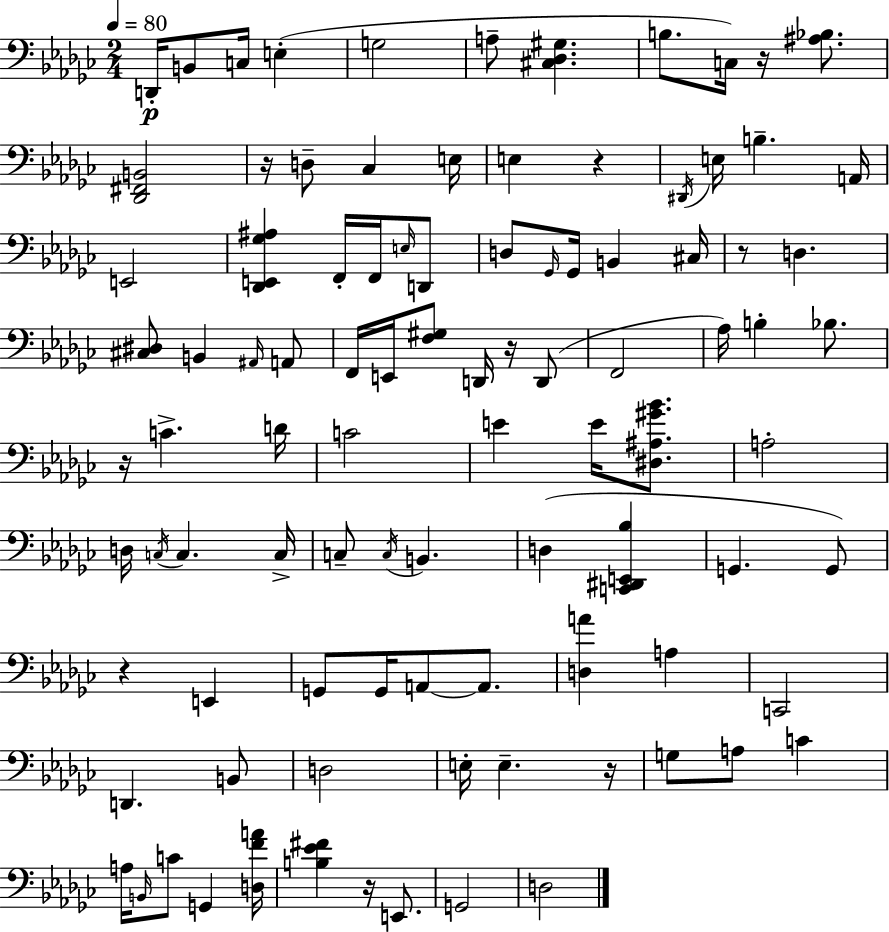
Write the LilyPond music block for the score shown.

{
  \clef bass
  \numericTimeSignature
  \time 2/4
  \key ees \minor
  \tempo 4 = 80
  d,16-.\p b,8 c16 e4-.( | g2 | a8-- <cis des gis>4. | b8. c16) r16 <ais bes>8. | \break <des, fis, b,>2 | r16 d8-- ces4 e16 | e4 r4 | \acciaccatura { dis,16 } e16 b4.-- a,16 | \break e,2 | <des, e, ges ais>4 f,16-. f,16 \grace { e16 } d,8 | d8 \grace { ges,16 } ges,16 b,4 cis16 | r8 d4. | \break <cis dis>8 b,4 \grace { ais,16 } a,8 | f,16 e,16 <f gis>8 d,16 r16 d,8( | f,2 | aes16) b4-. bes8. | \break r16 c'4.-> d'16 | c'2 | e'4 e'16 <dis ais gis' bes'>8. | a2-. | \break d16 \acciaccatura { c16 } c4. c16-> | c8-- \acciaccatura { c16 } b,4. | d4( <c, dis, e, bes>4 | g,4. g,8) | \break r4 e,4 | g,8 g,16 a,8~ a,8. | <d a'>4 a4 | c,2 | \break d,4. b,8 | d2 | e16-. e4.-- r16 | g8 a8 c'4 | \break a16 \grace { b,16 } c'8 g,4 <d f' a'>16 | <b ees' fis'>4 r16 e,8. | g,2 | d2 | \break \bar "|."
}